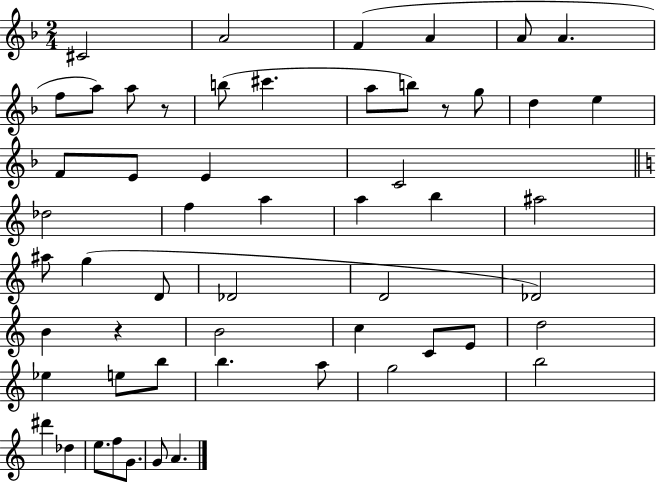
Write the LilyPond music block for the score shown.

{
  \clef treble
  \numericTimeSignature
  \time 2/4
  \key f \major
  cis'2 | a'2 | f'4( a'4 | a'8 a'4. | \break f''8 a''8) a''8 r8 | b''8( cis'''4. | a''8 b''8) r8 g''8 | d''4 e''4 | \break f'8 e'8 e'4 | c'2 | \bar "||" \break \key c \major des''2 | f''4 a''4 | a''4 b''4 | ais''2 | \break ais''8 g''4( d'8 | des'2 | d'2 | des'2) | \break b'4 r4 | b'2 | c''4 c'8 e'8 | d''2 | \break ees''4 e''8 b''8 | b''4. a''8 | g''2 | b''2 | \break dis'''4 des''4 | e''8. f''8 g'8. | g'8 a'4. | \bar "|."
}